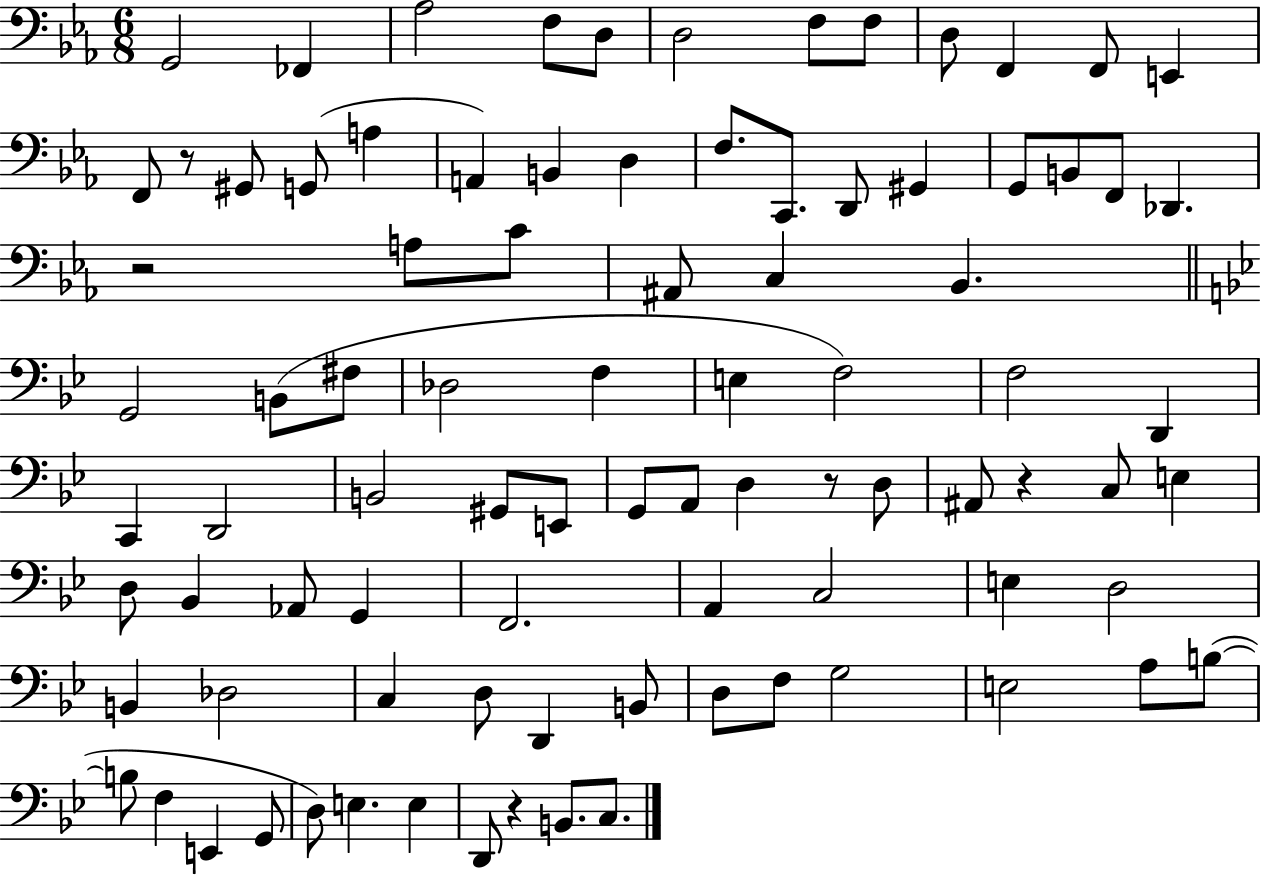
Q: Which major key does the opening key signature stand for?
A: Eb major